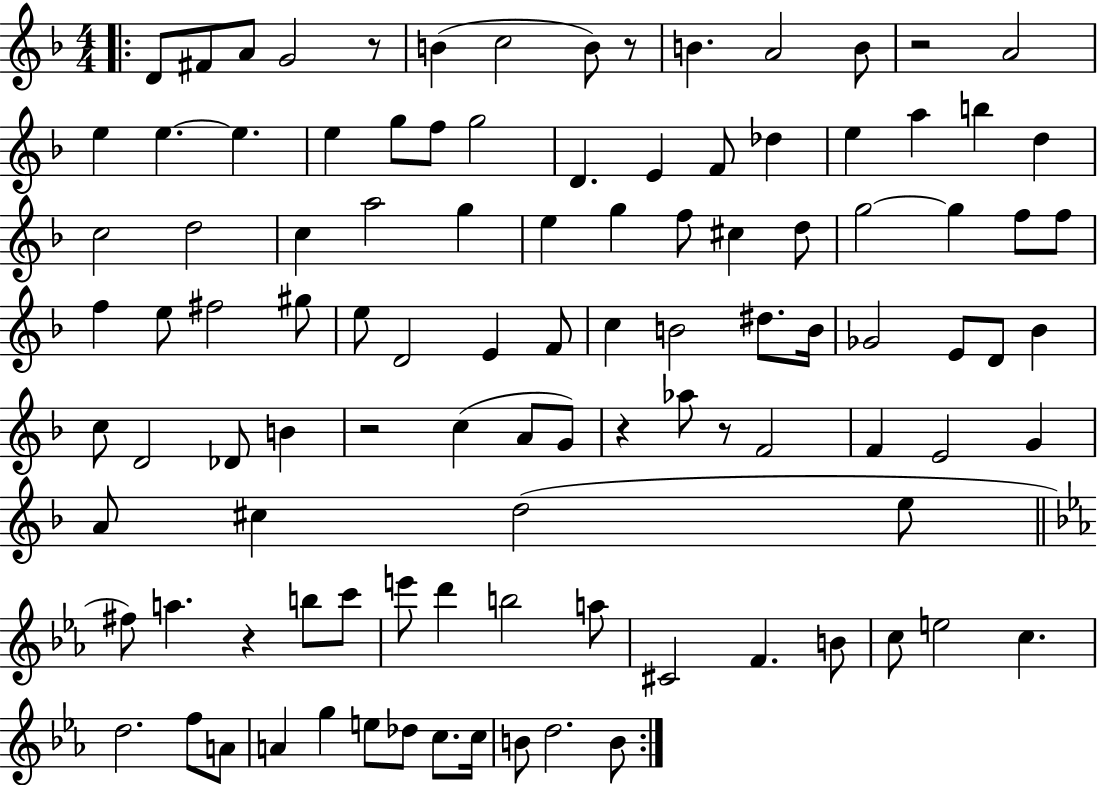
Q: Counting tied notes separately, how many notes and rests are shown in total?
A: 105